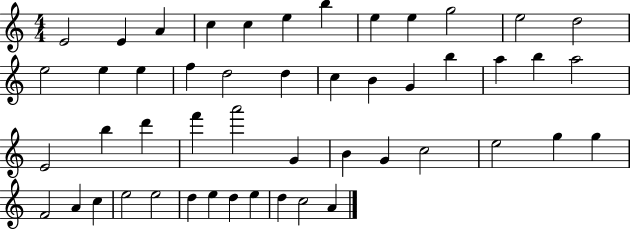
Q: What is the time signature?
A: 4/4